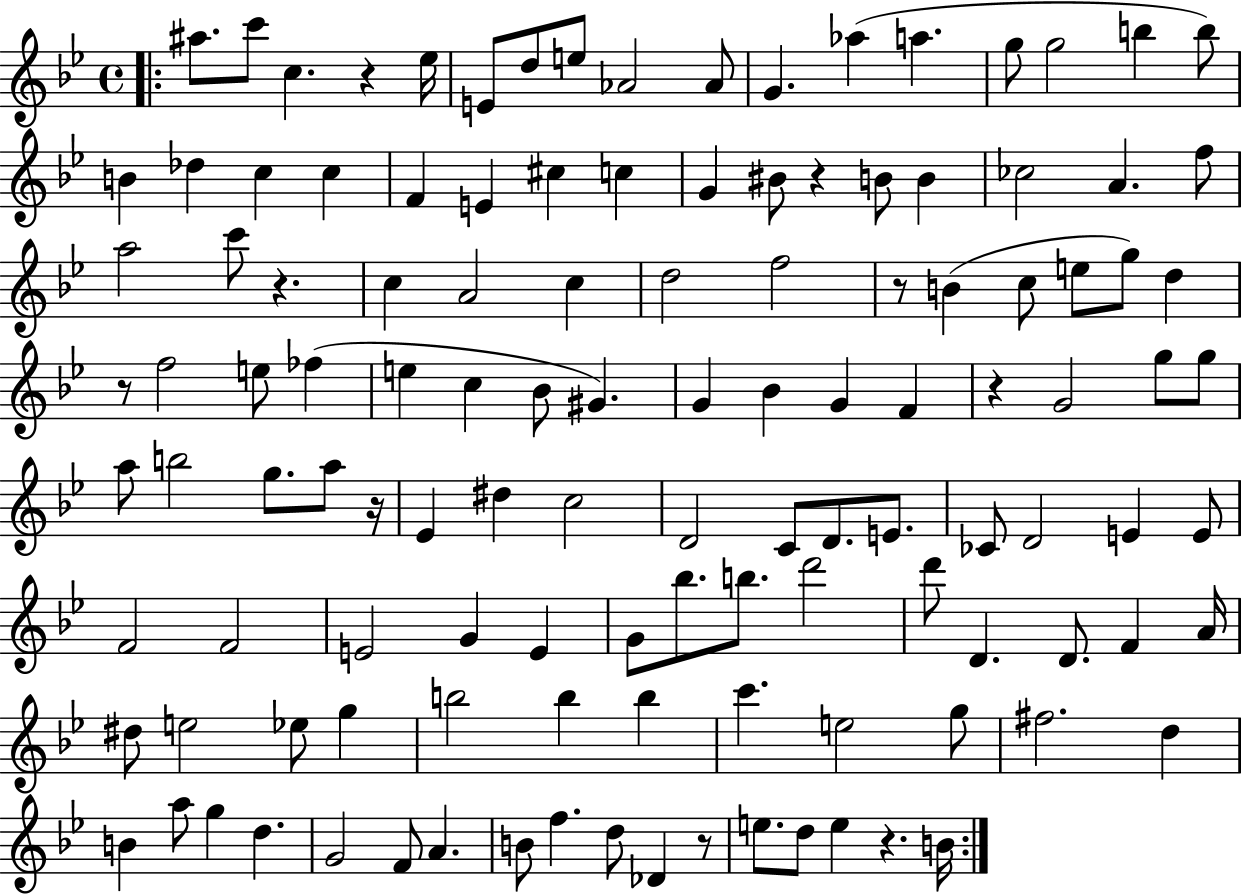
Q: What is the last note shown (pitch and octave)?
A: B4